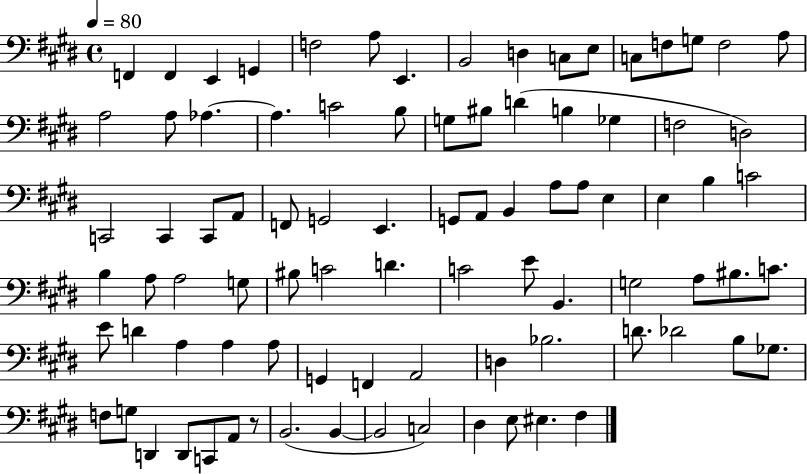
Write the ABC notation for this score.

X:1
T:
M:C
L:1/8
Q:1/4=80
K:E clef=bass
=F,,2 =F,,2 E,,2 =G,,2 | =F,4 A, E,,3 | B,,4 =D,2 =C, E, | =C, =F, =G, =F,4 A, |
A,4 A, _A,3- | _A,3 =C4 B, | =G, ^B, (=D2 =B,2 _G,2 | =F,4 =D,4) |
=C,,4 =C,,2 =C,, A,, | =F,, =G,,4 E,,3 | =G,, A,, B,,2 A, A, E,2 | E,2 B,2 =C4 |
B,2 A, A,4 =G, | ^B, =C4 =D3 | =C4 E B,,3 | =G,4 A, ^B,3/2 =C3/2 |
E =D2 A,2 A,2 A, | =G,,2 =F,,2 A,,4 | =D,2 _B,6 | =D3/2 _D4 B, _G,3/2 |
=F, =G, =D,,2 =D,, =C,, A,, z | (B,,6 B,,2- | B,,4 =C,4) | D,2 E, ^E,3 F,2 |]